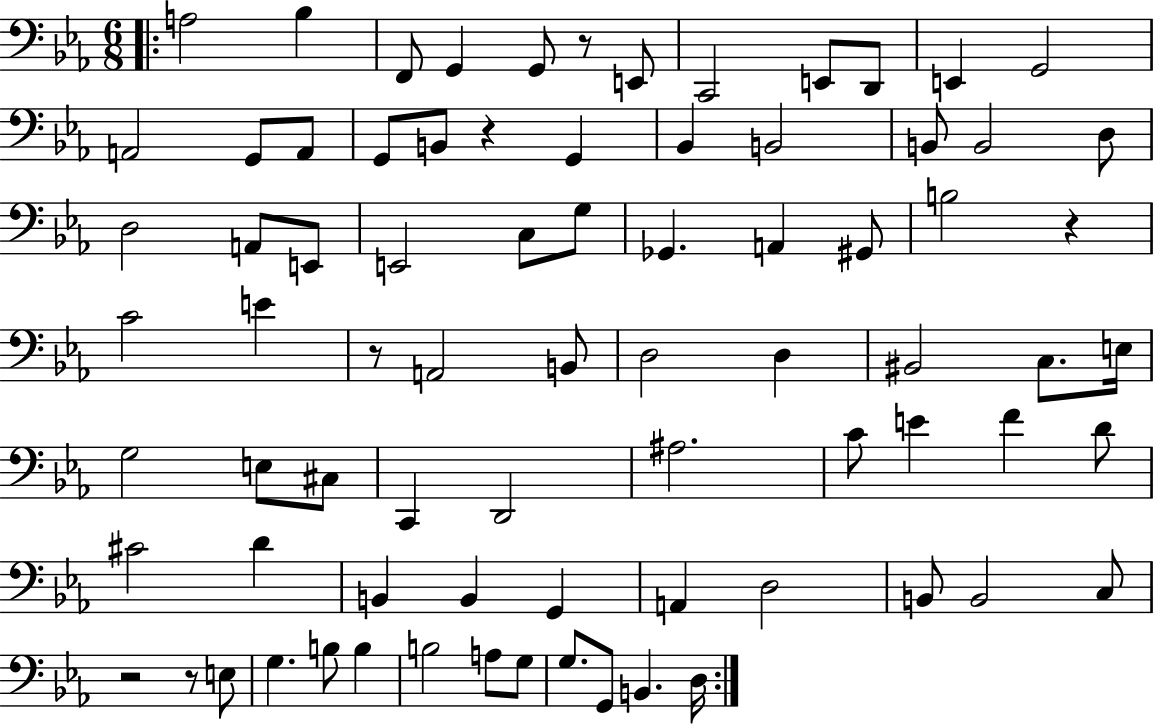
{
  \clef bass
  \numericTimeSignature
  \time 6/8
  \key ees \major
  \repeat volta 2 { \bar ".|:" a2 bes4 | f,8 g,4 g,8 r8 e,8 | c,2 e,8 d,8 | e,4 g,2 | \break a,2 g,8 a,8 | g,8 b,8 r4 g,4 | bes,4 b,2 | b,8 b,2 d8 | \break d2 a,8 e,8 | e,2 c8 g8 | ges,4. a,4 gis,8 | b2 r4 | \break c'2 e'4 | r8 a,2 b,8 | d2 d4 | bis,2 c8. e16 | \break g2 e8 cis8 | c,4 d,2 | ais2. | c'8 e'4 f'4 d'8 | \break cis'2 d'4 | b,4 b,4 g,4 | a,4 d2 | b,8 b,2 c8 | \break r2 r8 e8 | g4. b8 b4 | b2 a8 g8 | g8. g,8 b,4. d16 | \break }
}